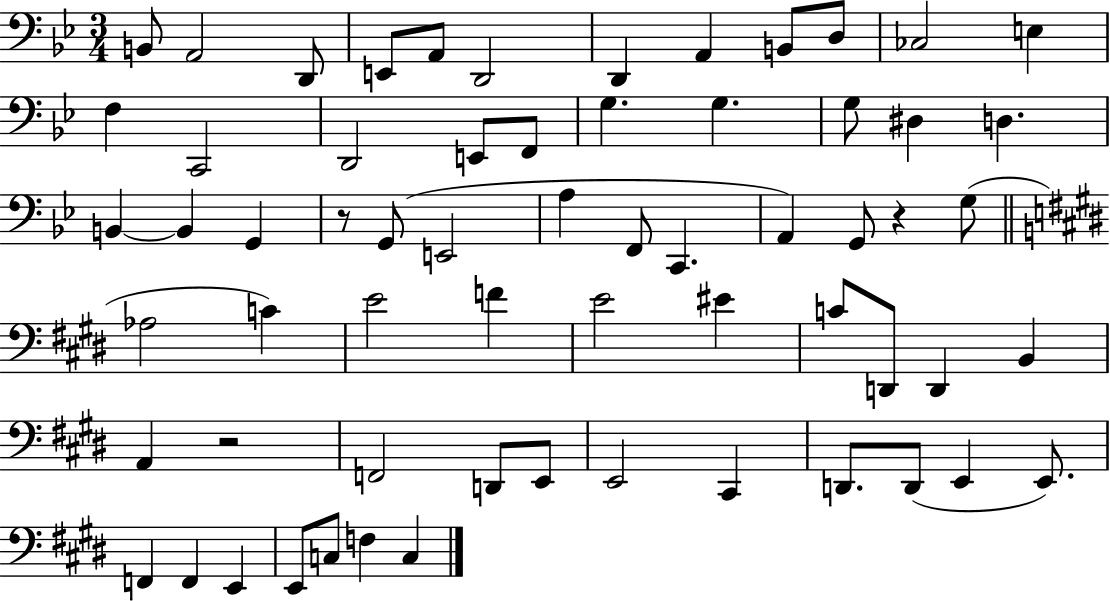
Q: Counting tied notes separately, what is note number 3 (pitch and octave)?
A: D2